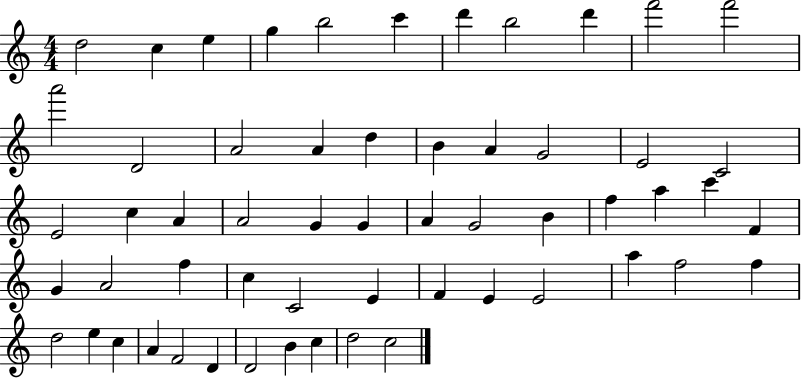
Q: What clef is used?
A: treble